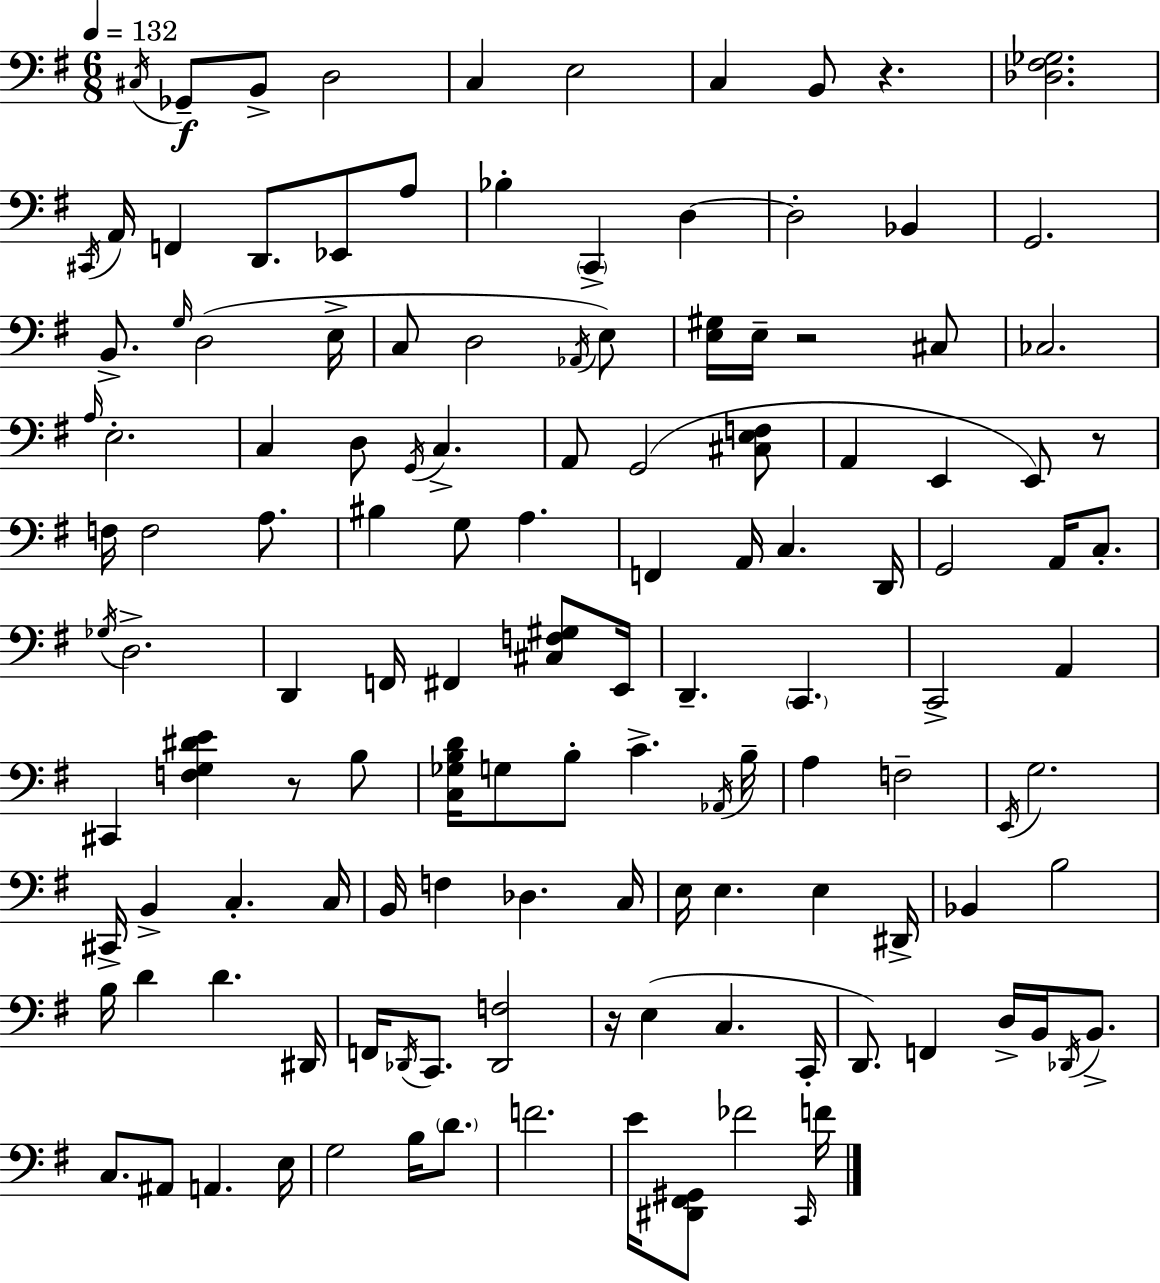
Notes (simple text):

{C#3/s} Gb2/e B2/e D3/h C3/q E3/h C3/q B2/e R/q. [Db3,F#3,Gb3]/h. {C#2/s} A2/s F2/q D2/e. Eb2/e A3/e Bb3/q C2/q D3/q D3/h Bb2/q G2/h. B2/e. {G3/s} D3/h E3/s C3/e D3/h {Ab2/s} E3/e [E3,G#3]/s E3/s R/h C#3/e Cb3/h. {A3/s} E3/h. C3/q D3/e {G2/s} C3/q. A2/e G2/h [C#3,E3,F3]/e A2/q E2/q E2/e R/e F3/s F3/h A3/e. B#3/q G3/e A3/q. F2/q A2/s C3/q. D2/s G2/h A2/s C3/e. {Gb3/s} D3/h. D2/q F2/s F#2/q [C#3,F3,G#3]/e E2/s D2/q. C2/q. C2/h A2/q C#2/q [F3,G3,D#4,E4]/q R/e B3/e [C3,Gb3,B3,D4]/s G3/e B3/e C4/q. {Ab2/s} B3/s A3/q F3/h {E2/s} G3/h. C#2/s B2/q C3/q. C3/s B2/s F3/q Db3/q. C3/s E3/s E3/q. E3/q D#2/s Bb2/q B3/h B3/s D4/q D4/q. D#2/s F2/s {Db2/s} C2/e. [Db2,F3]/h R/s E3/q C3/q. C2/s D2/e. F2/q D3/s B2/s {Db2/s} B2/e. C3/e. A#2/e A2/q. E3/s G3/h B3/s D4/e. F4/h. E4/s [D#2,F#2,G#2]/e Fb4/h {C2/s} F4/s